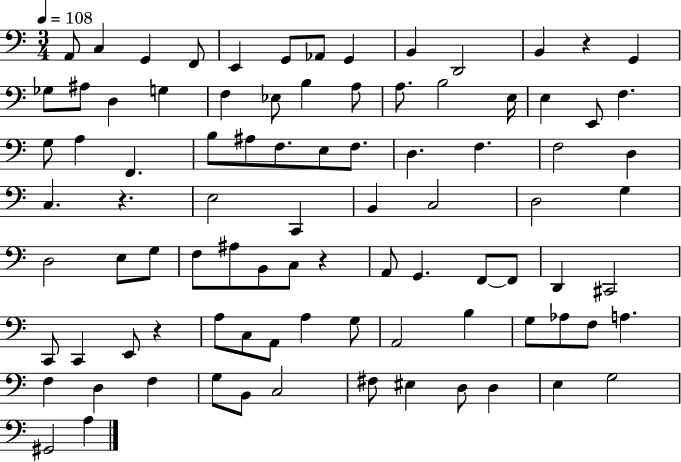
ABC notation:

X:1
T:
M:3/4
L:1/8
Q:1/4=108
K:C clef=bass
A,, C,2 G,,2 F,, | E,,2 G,, _A,, G,,2 | B,,2 D,,4 | B,,2 z2 G,,2 |
_G, ^A, D,2 =G,2 | F,2 _E, B,2 A, | A,3/2 B,4 E,/2 | E,2 E,, F,3 |
G, A,2 F,,3 | B, ^A, F,3/2 E, F,3/2 | D,3 F,3 | F,4 D,2 |
C,3 z3 | E,4 C,,2 | B,,2 C,4 | D,4 G,2 |
D,4 E, G, | F, ^A, B,, C, z2 | A,, G,,3 F,,- F,, | D,,2 ^C,,4 |
C,, C,,2 E,, z2 | A, C, A,, A,2 G, | A,,4 B,2 | G, _A, F, =A,3 |
F,2 D,2 F,2 | G, B,, C,4 | ^F, ^E,2 D, D,2 | E,2 G,4 |
^G,,4 A,2 |]